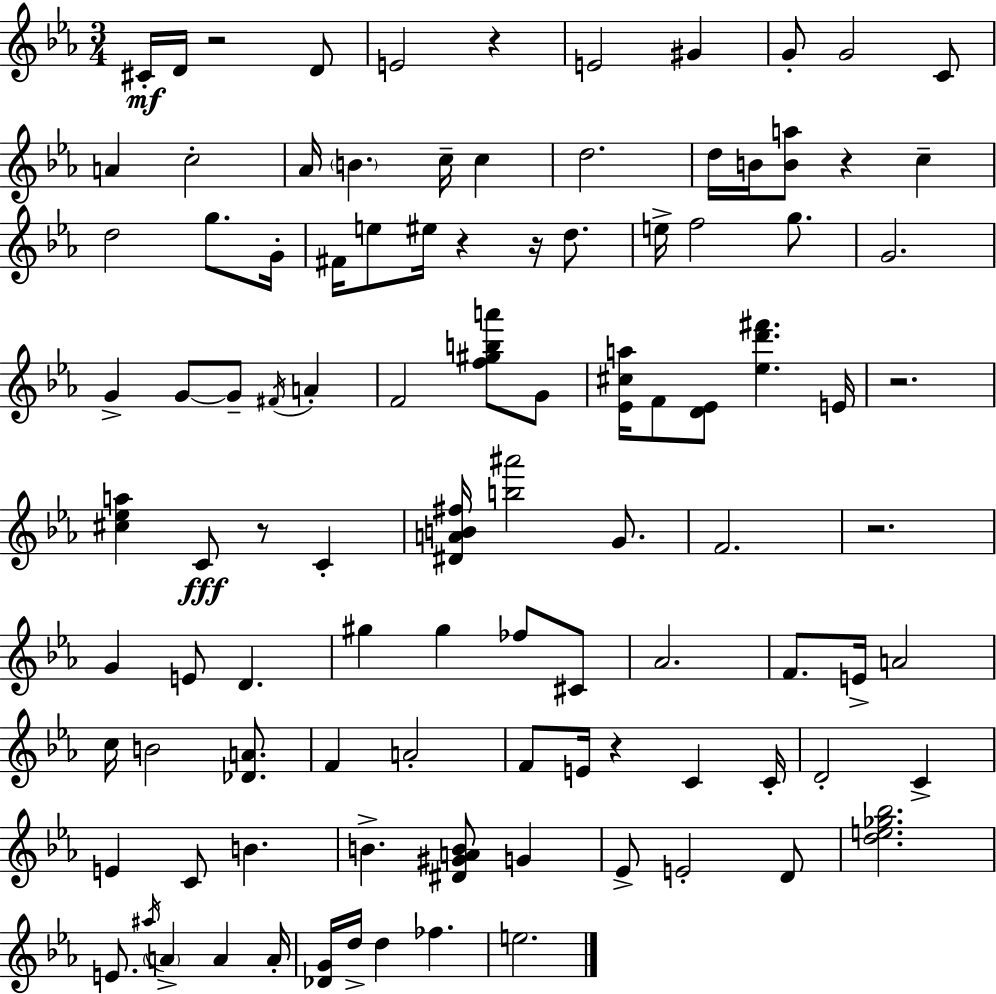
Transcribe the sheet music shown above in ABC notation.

X:1
T:
M:3/4
L:1/8
K:Cm
!mf!.^C/2 D/2 z4 D | =E4 z2 | =E4 ^G2 | .G G4 C |
=A2 .c4 | A/2 =B3 !tenuto!c/2 c2 | d6 | d/2 =B/2 [=B=a] z2 !tenuto!c2 |
d4 g3/2 .G/2 | ^F/2 =e ^e/2 z2 z/2 d3/2 | !accent!=e/2 f4 g3/2 | G6 |
!accent!G2 G- !tenuto!G {/^F/2} .=A2 | F4 [f^g=b=a'] =G | [E^c=a]/2 F [DE] [ed'^f']3 =E/2 | z6 |
[^ce=a]2 !fff!=C z .=C2 | [^D=A=B^f]/2 [=b^a']4 G3/2 | F6 | z6 |
G2 =E D3 | ^g2 ^g2 _f ^C | A6 | F3/2 !accent!=E/2 =A4 |
c/2 =B4 [_D=A]3/2 | F2 .=A4 | F =E/2 z2 C2 .C/2 | .D4 !accent!C2 |
=E2 C =B3 | !accent!=B3 [^D^G=A=B] =G2 | !accent!E .=E4 D | [d=e_gb]6 |
=E3/2 {/^a/2} !accent!=A2 =A2 .=A/2 | [_DG]/2 !accent!=d/2 =d2 _f3 | =e6 |]